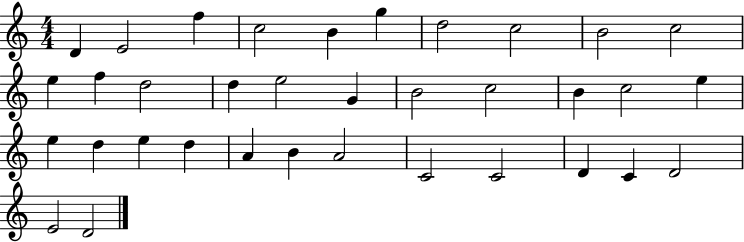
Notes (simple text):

D4/q E4/h F5/q C5/h B4/q G5/q D5/h C5/h B4/h C5/h E5/q F5/q D5/h D5/q E5/h G4/q B4/h C5/h B4/q C5/h E5/q E5/q D5/q E5/q D5/q A4/q B4/q A4/h C4/h C4/h D4/q C4/q D4/h E4/h D4/h